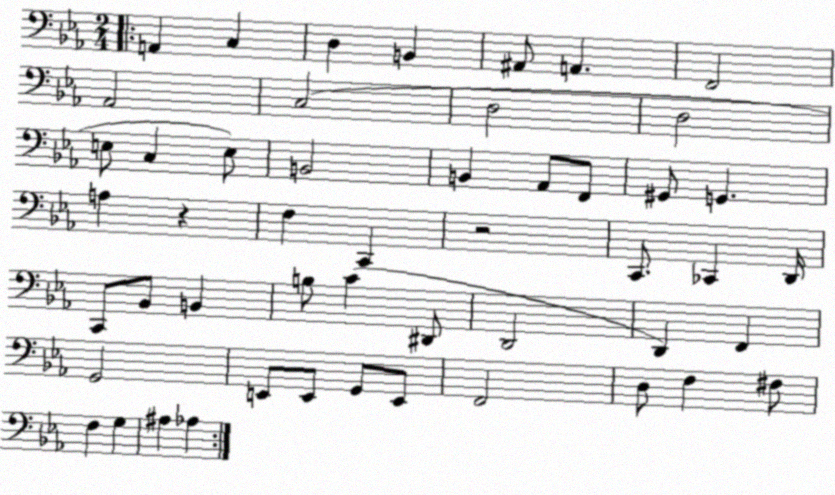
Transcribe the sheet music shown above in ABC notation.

X:1
T:
M:2/4
L:1/8
K:Eb clef=bass
|: =A,,2 C,2 | D,2 =B,,2 | ^A,, =A,,3 | F,,4 |
A,,4 | (C,4 | D,4 | D,4 |
=E, C,2 =E,) | =B,,4 | =B,,2 A,, F,, | ^G,, =G,,3 |
=A,2 z2 | F,2 C,,2 | z4 | C,,3/2 _C,,2 D,,/2 |
C,, B,, =B,,2 | =B, (C2 ^D,, | D,,4 | D,,2) F,,2 |
G,,4 | =E,, =E,, G,, =E,, | F,,4 | D, F,2 ^F, |
F,2 G,2 | ^A,2 _A,2 :|